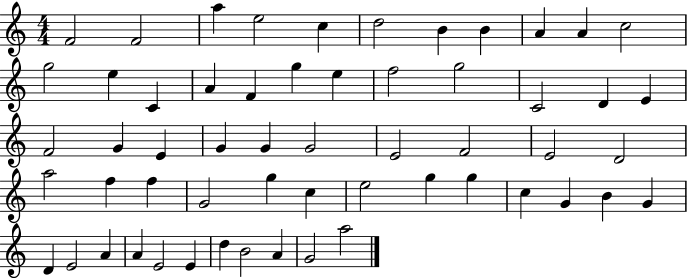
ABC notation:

X:1
T:
M:4/4
L:1/8
K:C
F4 F4 | a2 e4 c2 | d4 B2 B2 | A2 A2 c4 |
g4 e2 C2 | A2 F2 g2 e2 | f4 g4 | C4 D2 E2 |
F4 G2 E2 | G2 G2 G4 | E4 F4 | E4 D4 |
a4 f2 f2 | G4 g2 c2 | e4 g2 g2 | c2 G2 B2 G2 |
D2 E4 A2 | A2 E4 E2 | d2 B4 A2 | G4 a4 |]